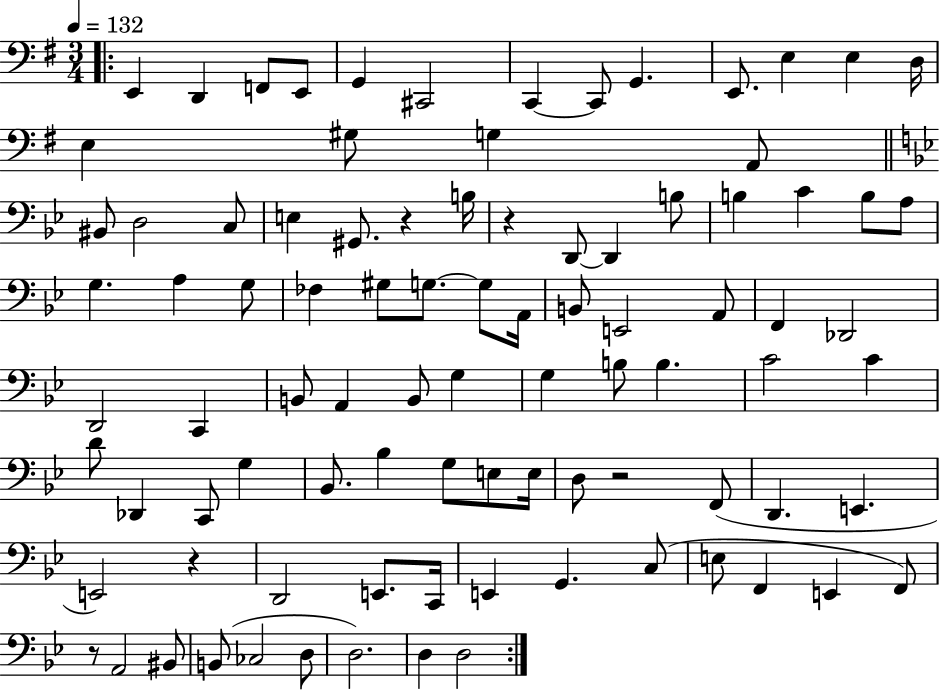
E2/q D2/q F2/e E2/e G2/q C#2/h C2/q C2/e G2/q. E2/e. E3/q E3/q D3/s E3/q G#3/e G3/q A2/e B#2/e D3/h C3/e E3/q G#2/e. R/q B3/s R/q D2/e D2/q B3/e B3/q C4/q B3/e A3/e G3/q. A3/q G3/e Fb3/q G#3/e G3/e. G3/e A2/s B2/e E2/h A2/e F2/q Db2/h D2/h C2/q B2/e A2/q B2/e G3/q G3/q B3/e B3/q. C4/h C4/q D4/e Db2/q C2/e G3/q Bb2/e. Bb3/q G3/e E3/e E3/s D3/e R/h F2/e D2/q. E2/q. E2/h R/q D2/h E2/e. C2/s E2/q G2/q. C3/e E3/e F2/q E2/q F2/e R/e A2/h B#2/e B2/e Cb3/h D3/e D3/h. D3/q D3/h